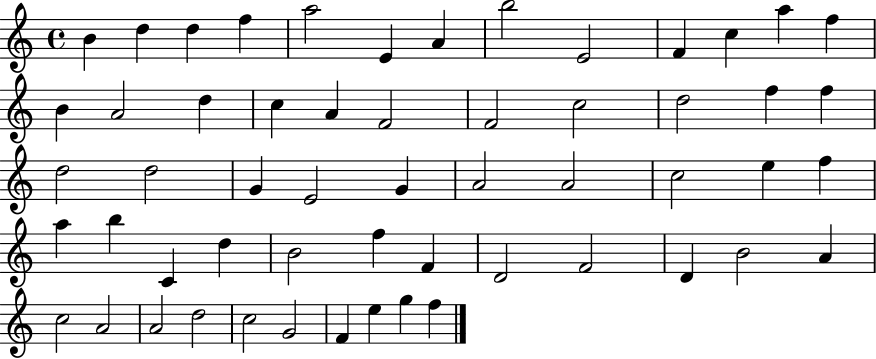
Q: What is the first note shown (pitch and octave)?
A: B4